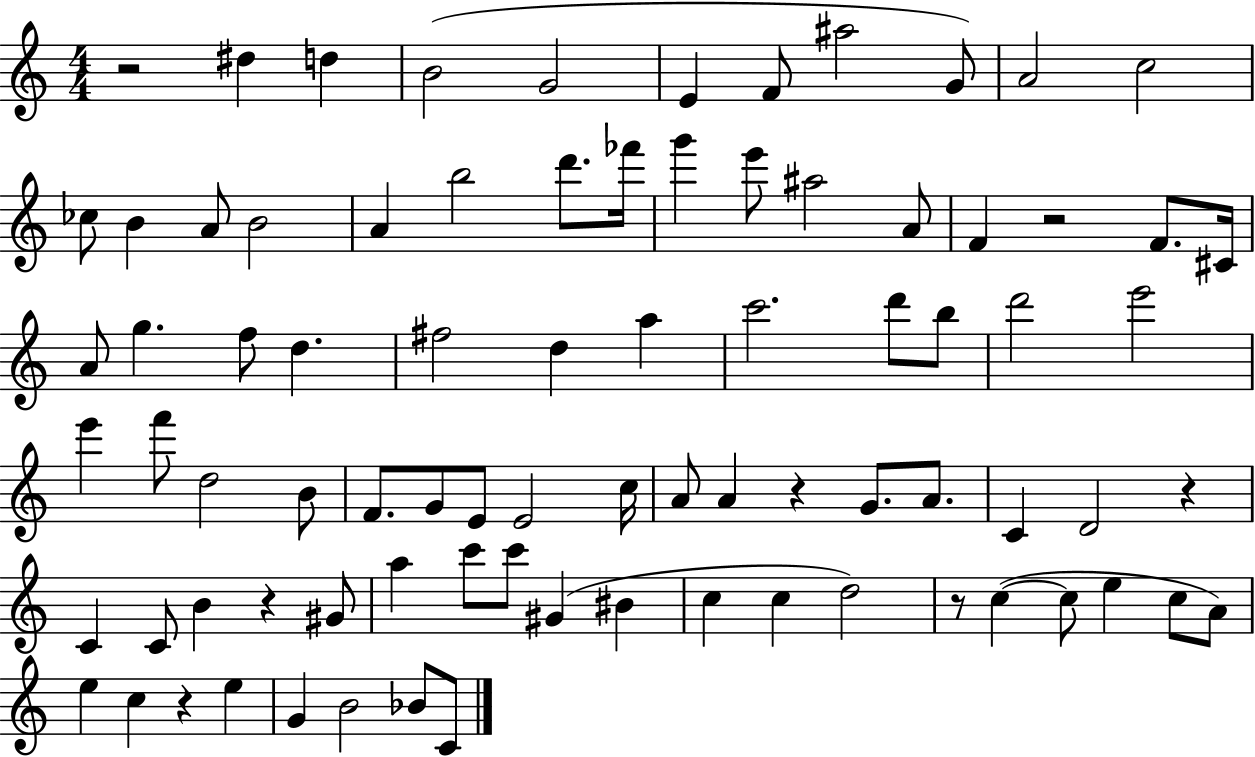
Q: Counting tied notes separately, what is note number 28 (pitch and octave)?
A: F5